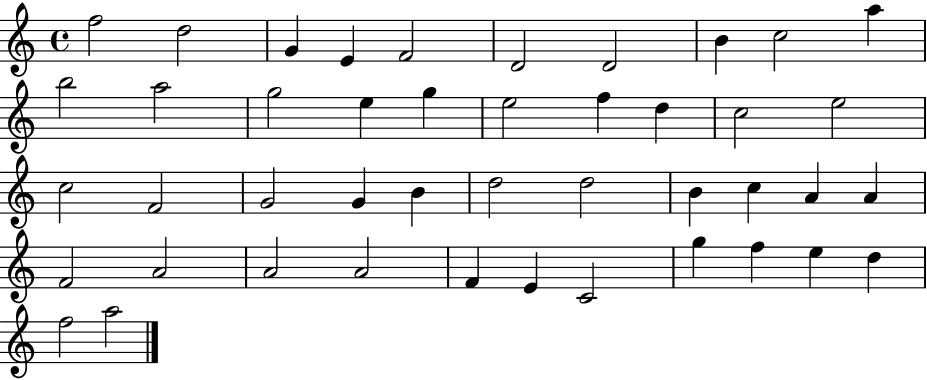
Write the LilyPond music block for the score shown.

{
  \clef treble
  \time 4/4
  \defaultTimeSignature
  \key c \major
  f''2 d''2 | g'4 e'4 f'2 | d'2 d'2 | b'4 c''2 a''4 | \break b''2 a''2 | g''2 e''4 g''4 | e''2 f''4 d''4 | c''2 e''2 | \break c''2 f'2 | g'2 g'4 b'4 | d''2 d''2 | b'4 c''4 a'4 a'4 | \break f'2 a'2 | a'2 a'2 | f'4 e'4 c'2 | g''4 f''4 e''4 d''4 | \break f''2 a''2 | \bar "|."
}